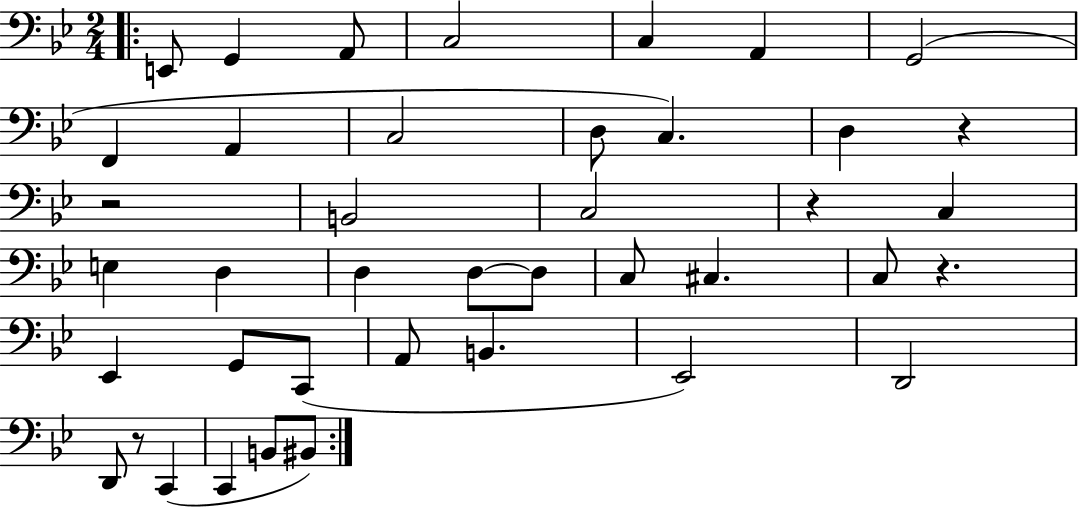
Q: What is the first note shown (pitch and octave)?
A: E2